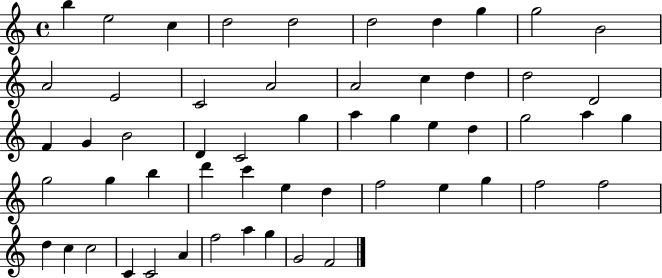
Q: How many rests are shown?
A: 0